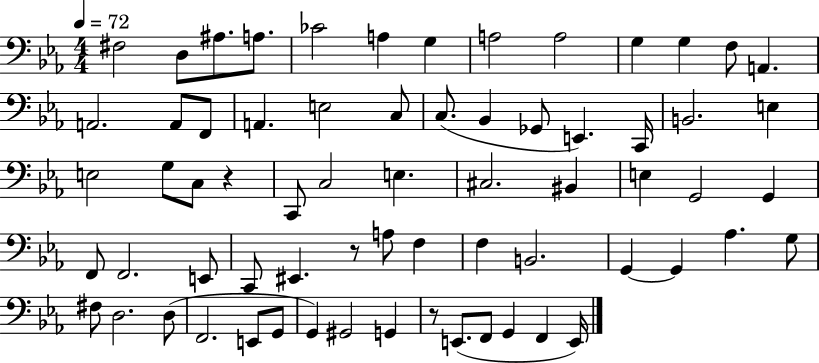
{
  \clef bass
  \numericTimeSignature
  \time 4/4
  \key ees \major
  \tempo 4 = 72
  fis2 d8 ais8. a8. | ces'2 a4 g4 | a2 a2 | g4 g4 f8 a,4. | \break a,2. a,8 f,8 | a,4. e2 c8 | c8.( bes,4 ges,8 e,4.) c,16 | b,2. e4 | \break e2 g8 c8 r4 | c,8 c2 e4. | cis2. bis,4 | e4 g,2 g,4 | \break f,8 f,2. e,8 | c,8 eis,4. r8 a8 f4 | f4 b,2. | g,4~ g,4 aes4. g8 | \break fis8 d2. d8( | f,2. e,8 g,8 | g,4) gis,2 g,4 | r8 e,8.( f,8 g,4 f,4 e,16) | \break \bar "|."
}